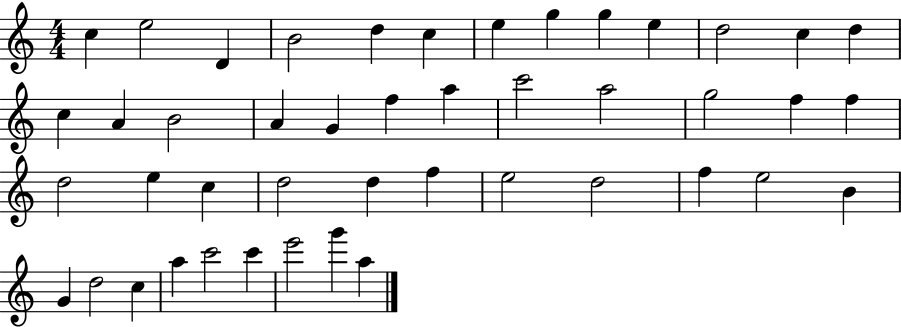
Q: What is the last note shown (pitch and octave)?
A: A5